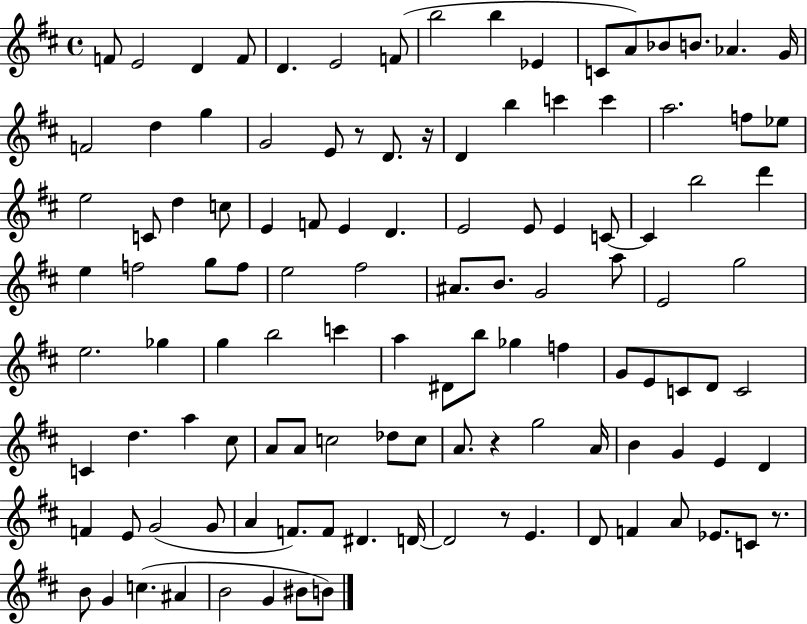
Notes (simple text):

F4/e E4/h D4/q F4/e D4/q. E4/h F4/e B5/h B5/q Eb4/q C4/e A4/e Bb4/e B4/e. Ab4/q. G4/s F4/h D5/q G5/q G4/h E4/e R/e D4/e. R/s D4/q B5/q C6/q C6/q A5/h. F5/e Eb5/e E5/h C4/e D5/q C5/e E4/q F4/e E4/q D4/q. E4/h E4/e E4/q C4/e C4/q B5/h D6/q E5/q F5/h G5/e F5/e E5/h F#5/h A#4/e. B4/e. G4/h A5/e E4/h G5/h E5/h. Gb5/q G5/q B5/h C6/q A5/q D#4/e B5/e Gb5/q F5/q G4/e E4/e C4/e D4/e C4/h C4/q D5/q. A5/q C#5/e A4/e A4/e C5/h Db5/e C5/e A4/e. R/q G5/h A4/s B4/q G4/q E4/q D4/q F4/q E4/e G4/h G4/e A4/q F4/e. F4/e D#4/q. D4/s D4/h R/e E4/q. D4/e F4/q A4/e Eb4/e. C4/e R/e. B4/e G4/q C5/q. A#4/q B4/h G4/q B#4/e B4/e